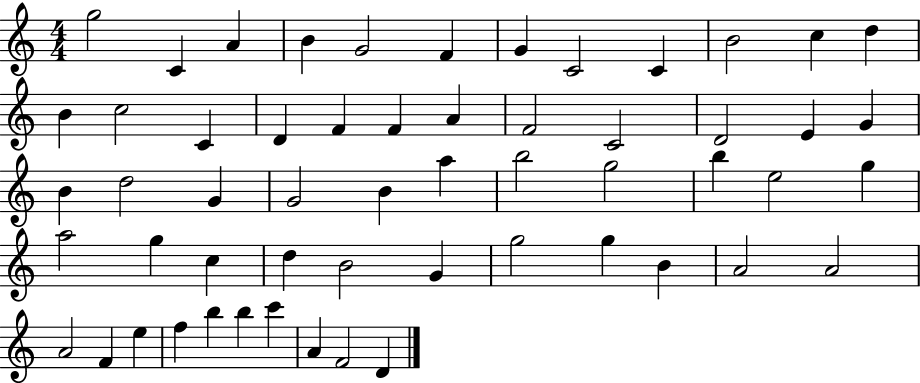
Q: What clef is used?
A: treble